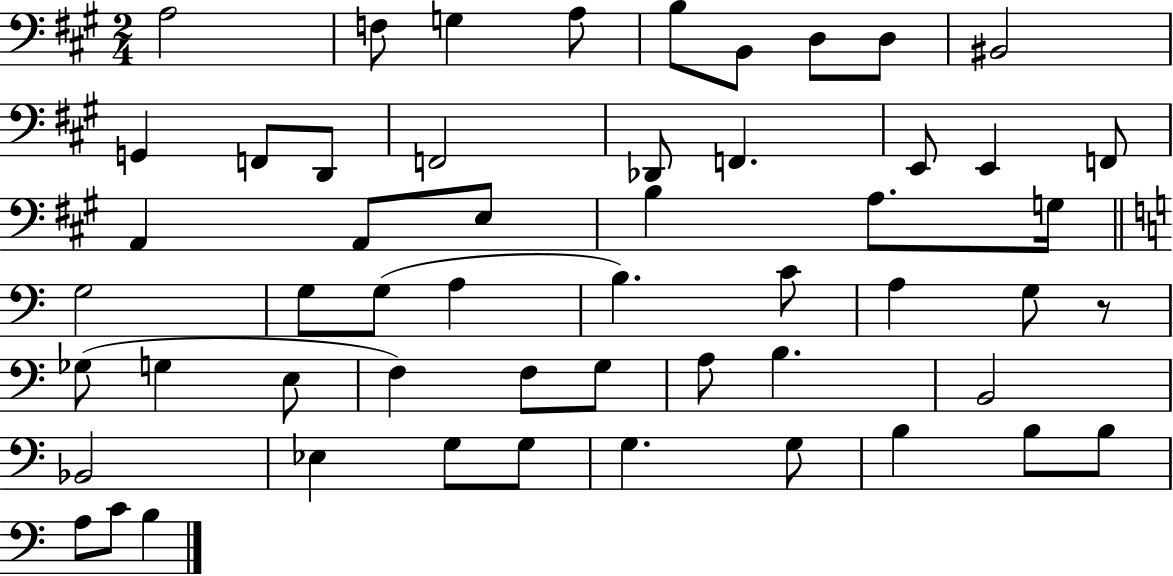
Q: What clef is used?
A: bass